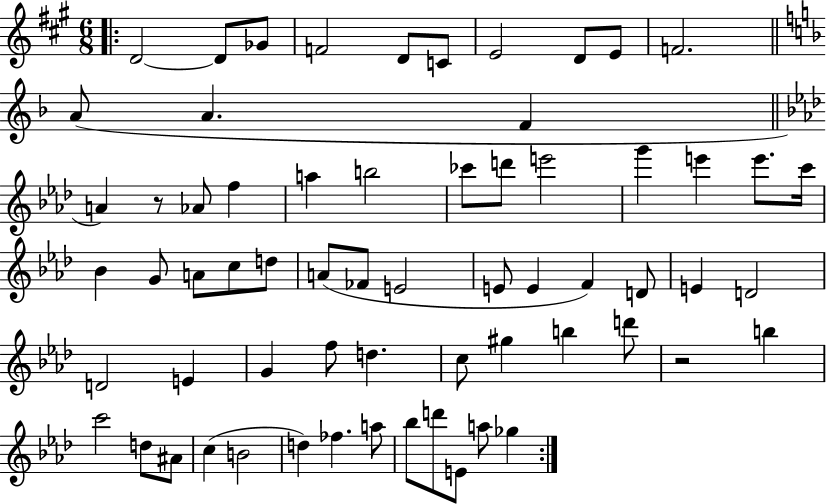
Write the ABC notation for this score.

X:1
T:
M:6/8
L:1/8
K:A
|: D4- D _G | =F4 D =C | E4 D E | =F6 ||
K:F
(A A3 F2 ||
K:Ab
=A2) z _A f2 | =a2 =b4 | _c' =d' =e'4 | g'2 =e'2 =e'3/2 c'/2 |
B2 G =A c =d | (=A _F =E4 | =E =E2 F2) =D | =E2 =D4 |
=D4 =E2 | G2 f =d3 | c ^g2 =b2 =d' | z4 =b2 |
c'4 =d ^A | (c2 =B4 | =d2) _f3 =a | b =d' =E =a _g2 :|